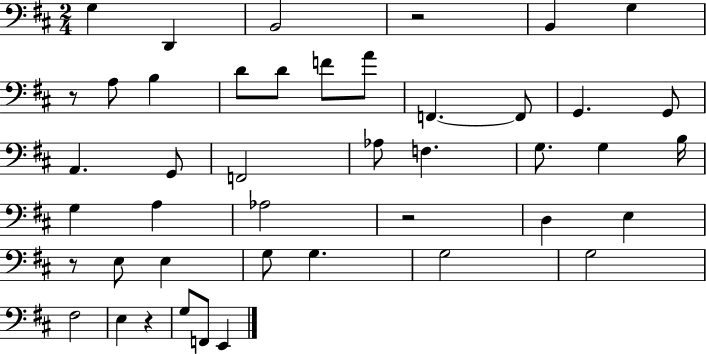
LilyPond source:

{
  \clef bass
  \numericTimeSignature
  \time 2/4
  \key d \major
  g4 d,4 | b,2 | r2 | b,4 g4 | \break r8 a8 b4 | d'8 d'8 f'8 a'8 | f,4.~ f,8 | g,4. g,8 | \break a,4. g,8 | f,2 | aes8 f4. | g8. g4 b16 | \break g4 a4 | aes2 | r2 | d4 e4 | \break r8 e8 e4 | g8 g4. | g2 | g2 | \break fis2 | e4 r4 | g8 f,8 e,4 | \bar "|."
}